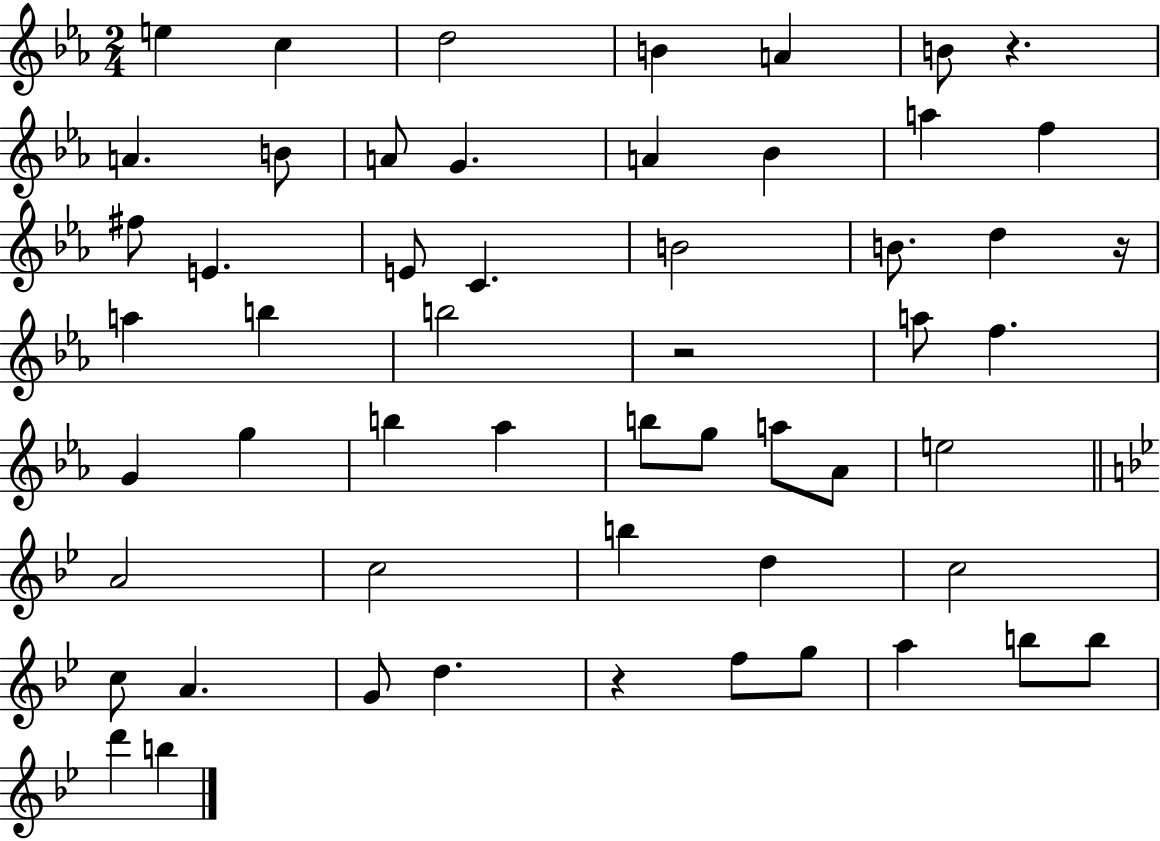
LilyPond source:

{
  \clef treble
  \numericTimeSignature
  \time 2/4
  \key ees \major
  e''4 c''4 | d''2 | b'4 a'4 | b'8 r4. | \break a'4. b'8 | a'8 g'4. | a'4 bes'4 | a''4 f''4 | \break fis''8 e'4. | e'8 c'4. | b'2 | b'8. d''4 r16 | \break a''4 b''4 | b''2 | r2 | a''8 f''4. | \break g'4 g''4 | b''4 aes''4 | b''8 g''8 a''8 aes'8 | e''2 | \break \bar "||" \break \key bes \major a'2 | c''2 | b''4 d''4 | c''2 | \break c''8 a'4. | g'8 d''4. | r4 f''8 g''8 | a''4 b''8 b''8 | \break d'''4 b''4 | \bar "|."
}